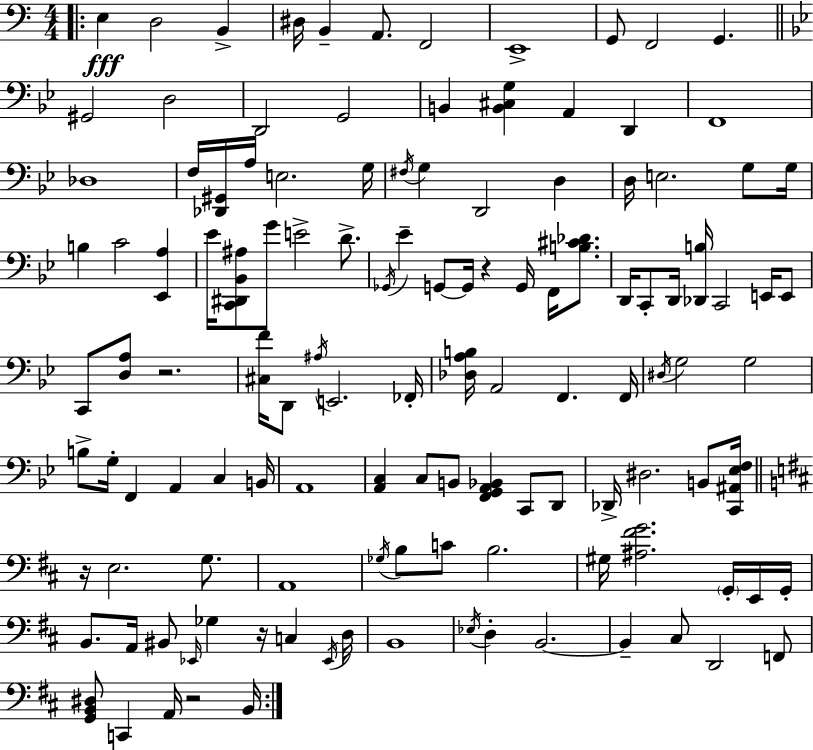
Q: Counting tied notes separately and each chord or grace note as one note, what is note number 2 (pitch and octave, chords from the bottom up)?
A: D3